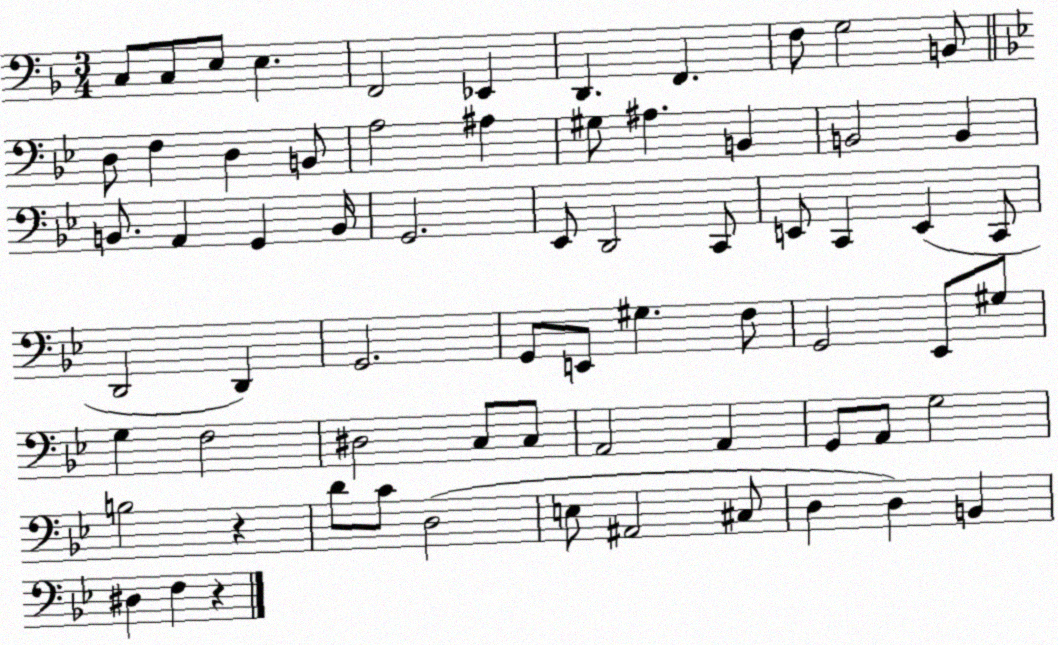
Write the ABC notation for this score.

X:1
T:
M:3/4
L:1/8
K:F clef=bass
C, C, E, E,3 | F,,4 _E,,2 | D,,3 F,,3 | F, G,4 =B,, ||
K:Bb clef=bass
D, F,2 D,2 =B,, | A,4 ^A,2 | ^G, ^A,3 =B,,2 | =B,,4 =B,,2 |
=B,,3/2 A,,2 G,,2 =B,,/2 | G,,6 | E,, D,,4 C,, | =E,, C,,2 (=E,,2 C,, |
D,,4 D,,2) | G,,6 | G,, =E,, ^G,3 F, | G,,4 E,, ^G, |
G,2 F,4 | ^D,4 C, C, | A,,4 A,,2 | G,, A,, G,4 |
=B,4 z2 | D C (D,4 | =E, ^A,,4 ^C, | D,2 D,2) =B,,2 |
^D,2 F,2 z2 |]